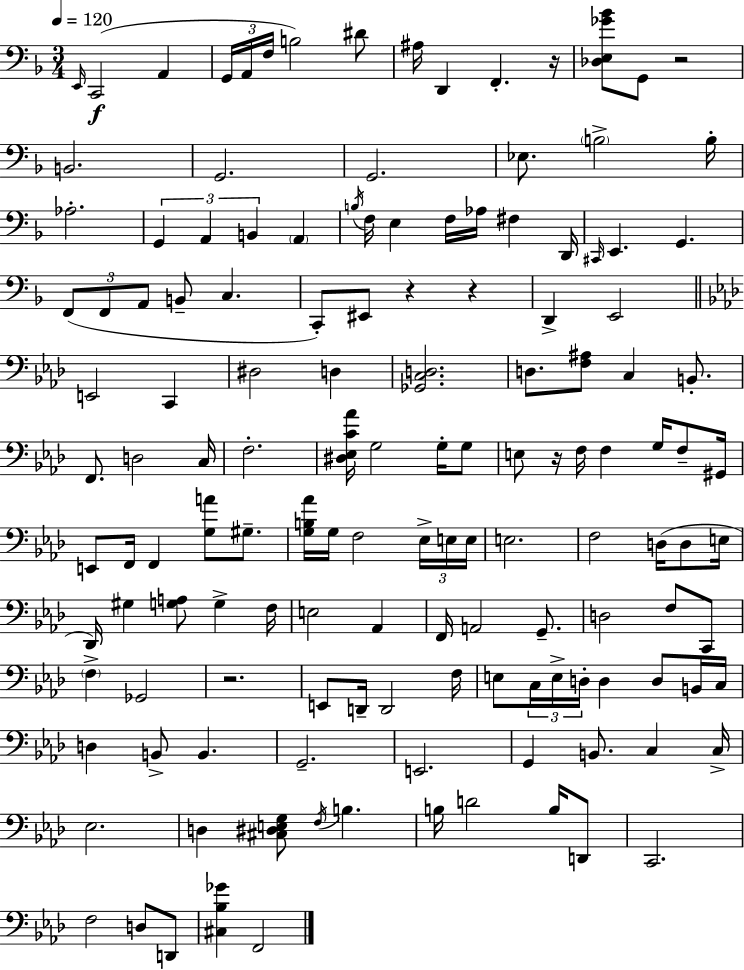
X:1
T:
M:3/4
L:1/8
Q:1/4=120
K:Dm clef=bass
{E,,/2} (!f!C,,4 A,,2 | (3G,,/2 A,,/2 F,/2 =B,4) ^D | ^A,/2 D,,2 .F,,3 z/2 | [_D,E,_GB] =G,, z4 |
=B,,6 | G,,6 | G,,6 | _E,3/2 !accent!=B,4 .=B,/2 |
._A,6 | (3G,,2 A,,2 =B,,2 A,,2 | {/=B,/2} F,/2 E,2 F,/2 _A,/2 ^F,2 D,,/2 | {^C,,/2} E,,3 G,,3 |
(3(F,, F,, A,, !tenuto!=B,, C,3 | .C,,) ^E,, z2 z2 | !accent!D,,2 E,,4 ||
K:Fm clef=bass
=E,,4 C,,2 | ^D,4 =D,2 | [_G,,C,=D,]6 | =D,3/2 [F,^A,] C,2 .=B,,3/2 |
F,,3/2 =D,4 C,/2 | .F,6 | [^D,E,CA]/2 G,4 .G,/2 G, | =E, z/2 F,/2 F,2 G,/2 !tenuto!F, ^G,,/2 |
=E,, F,,/2 F,,2 [G,=A] !tenuto!^G,3/2 | [G,=B,A]/2 G,/2 F,4 (3!accent!E,/2 =E,/2 =E,/2 | =E,6 | F,4 (=D,/2 =D, =E,/2 |
D,,/2) ^G,2 [=G,=A,] !accent!=G,2 F,/2 | =E,4 A,,2 | F,,/2 =A,,4 !tenuto!G,,3/2 | =D,4 F, C,, |
!accent!F,2 _G,,4 | z6 | =E,, !tenuto!=D,,/2 =D,,4 F,/2 | =E, (3C,/2 !accent!=E,/2 .=D,/2 =D,2 =D, =B,,/2 C,/2 |
=D,2 !accent!=B,, =B,,3 | !tenuto!G,,6 | =E,,6 | G,,2 =B,,3/2 C,2 !accent!C,/2 |
E,6 | =D,2 [^C,^D,=E,G,] {/F,/2} =B,3 | =B,/2 =D4 =B,/2 =D,, | C,,6 |
F,4 =D, =D,, | [^C,B,_G]2 F,,4 |]